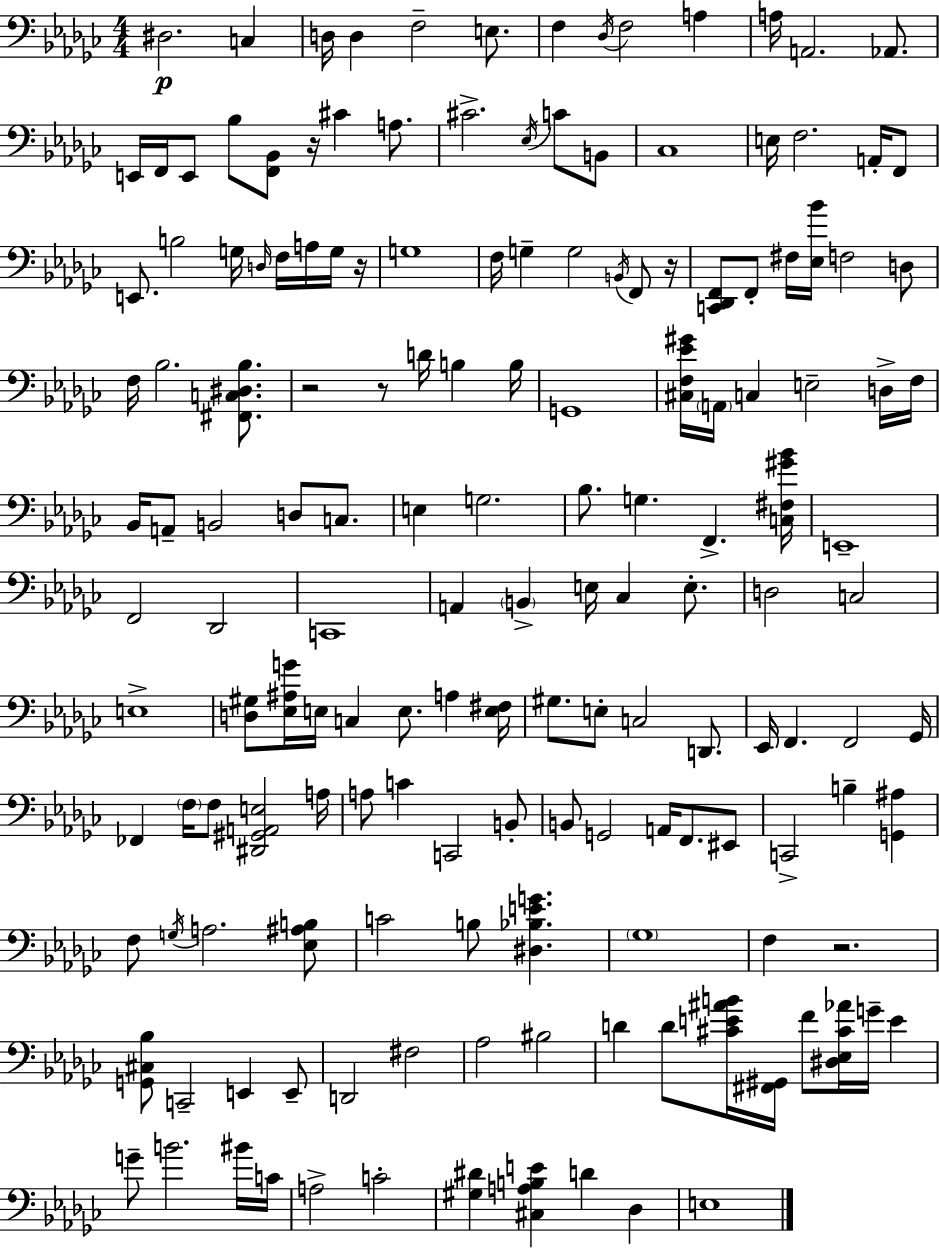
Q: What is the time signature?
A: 4/4